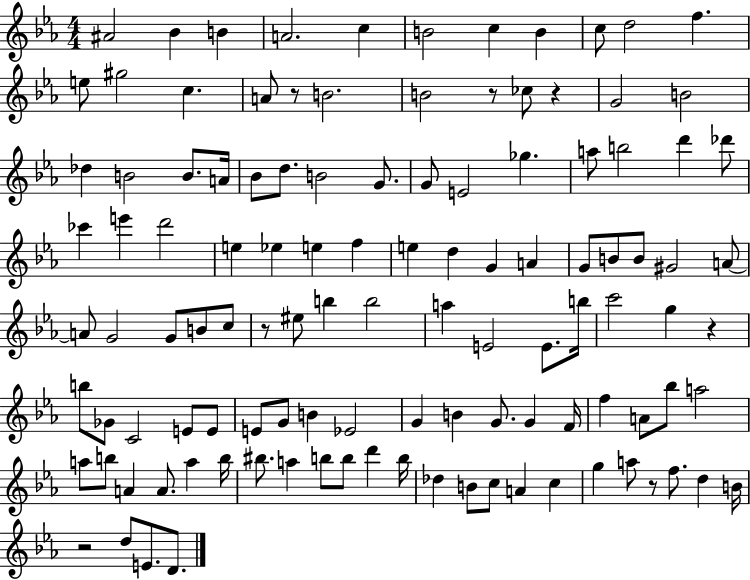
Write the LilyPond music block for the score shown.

{
  \clef treble
  \numericTimeSignature
  \time 4/4
  \key ees \major
  ais'2 bes'4 b'4 | a'2. c''4 | b'2 c''4 b'4 | c''8 d''2 f''4. | \break e''8 gis''2 c''4. | a'8 r8 b'2. | b'2 r8 ces''8 r4 | g'2 b'2 | \break des''4 b'2 b'8. a'16 | bes'8 d''8. b'2 g'8. | g'8 e'2 ges''4. | a''8 b''2 d'''4 des'''8 | \break ces'''4 e'''4 d'''2 | e''4 ees''4 e''4 f''4 | e''4 d''4 g'4 a'4 | g'8 b'8 b'8 gis'2 a'8~ | \break a'8 g'2 g'8 b'8 c''8 | r8 eis''8 b''4 b''2 | a''4 e'2 e'8. b''16 | c'''2 g''4 r4 | \break b''8 ges'8 c'2 e'8 e'8 | e'8 g'8 b'4 ees'2 | g'4 b'4 g'8. g'4 f'16 | f''4 a'8 bes''8 a''2 | \break a''8 b''8 a'4 a'8. a''4 b''16 | bis''8. a''4 b''8 b''8 d'''4 b''16 | des''4 b'8 c''8 a'4 c''4 | g''4 a''8 r8 f''8. d''4 b'16 | \break r2 d''8 e'8. d'8. | \bar "|."
}